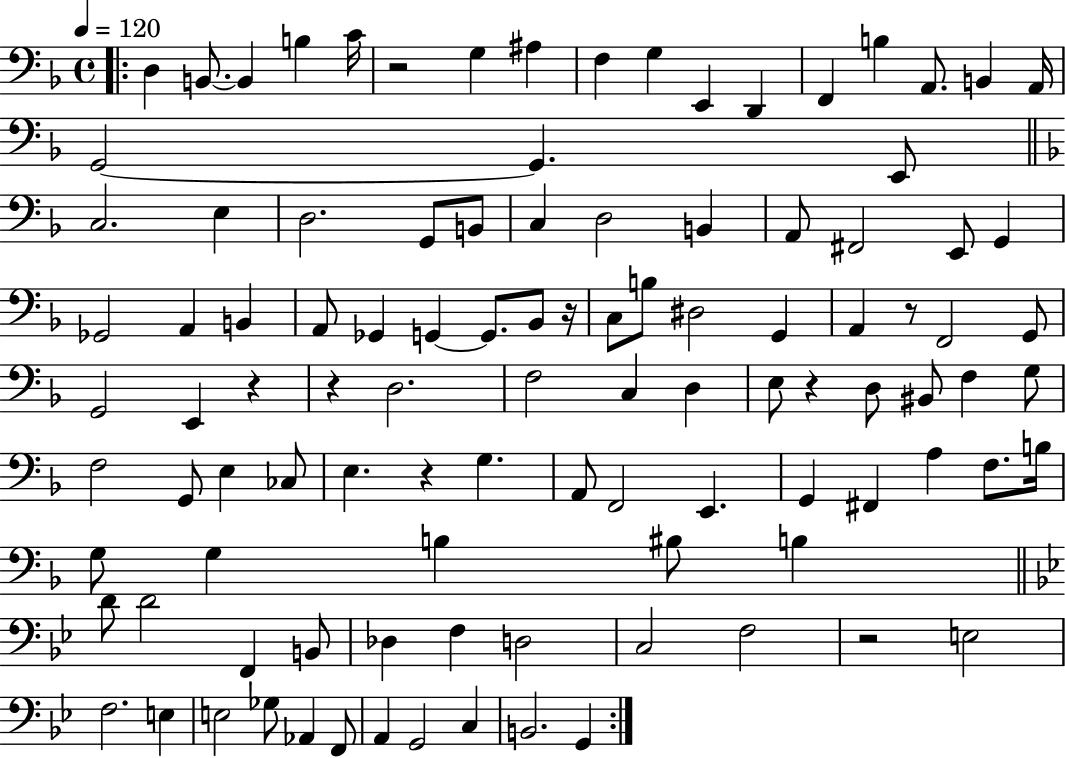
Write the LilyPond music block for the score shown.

{
  \clef bass
  \time 4/4
  \defaultTimeSignature
  \key f \major
  \tempo 4 = 120
  \repeat volta 2 { \bar ".|:" d4 b,8.~ b,4 b4 c'16 | r2 g4 ais4 | f4 g4 e,4 d,4 | f,4 b4 a,8. b,4 a,16 | \break g,2~ g,4. e,8 | \bar "||" \break \key d \minor c2. e4 | d2. g,8 b,8 | c4 d2 b,4 | a,8 fis,2 e,8 g,4 | \break ges,2 a,4 b,4 | a,8 ges,4 g,4~ g,8. bes,8 r16 | c8 b8 dis2 g,4 | a,4 r8 f,2 g,8 | \break g,2 e,4 r4 | r4 d2. | f2 c4 d4 | e8 r4 d8 bis,8 f4 g8 | \break f2 g,8 e4 ces8 | e4. r4 g4. | a,8 f,2 e,4. | g,4 fis,4 a4 f8. b16 | \break g8 g4 b4 bis8 b4 | \bar "||" \break \key g \minor d'8 d'2 f,4 b,8 | des4 f4 d2 | c2 f2 | r2 e2 | \break f2. e4 | e2 ges8 aes,4 f,8 | a,4 g,2 c4 | b,2. g,4 | \break }
}